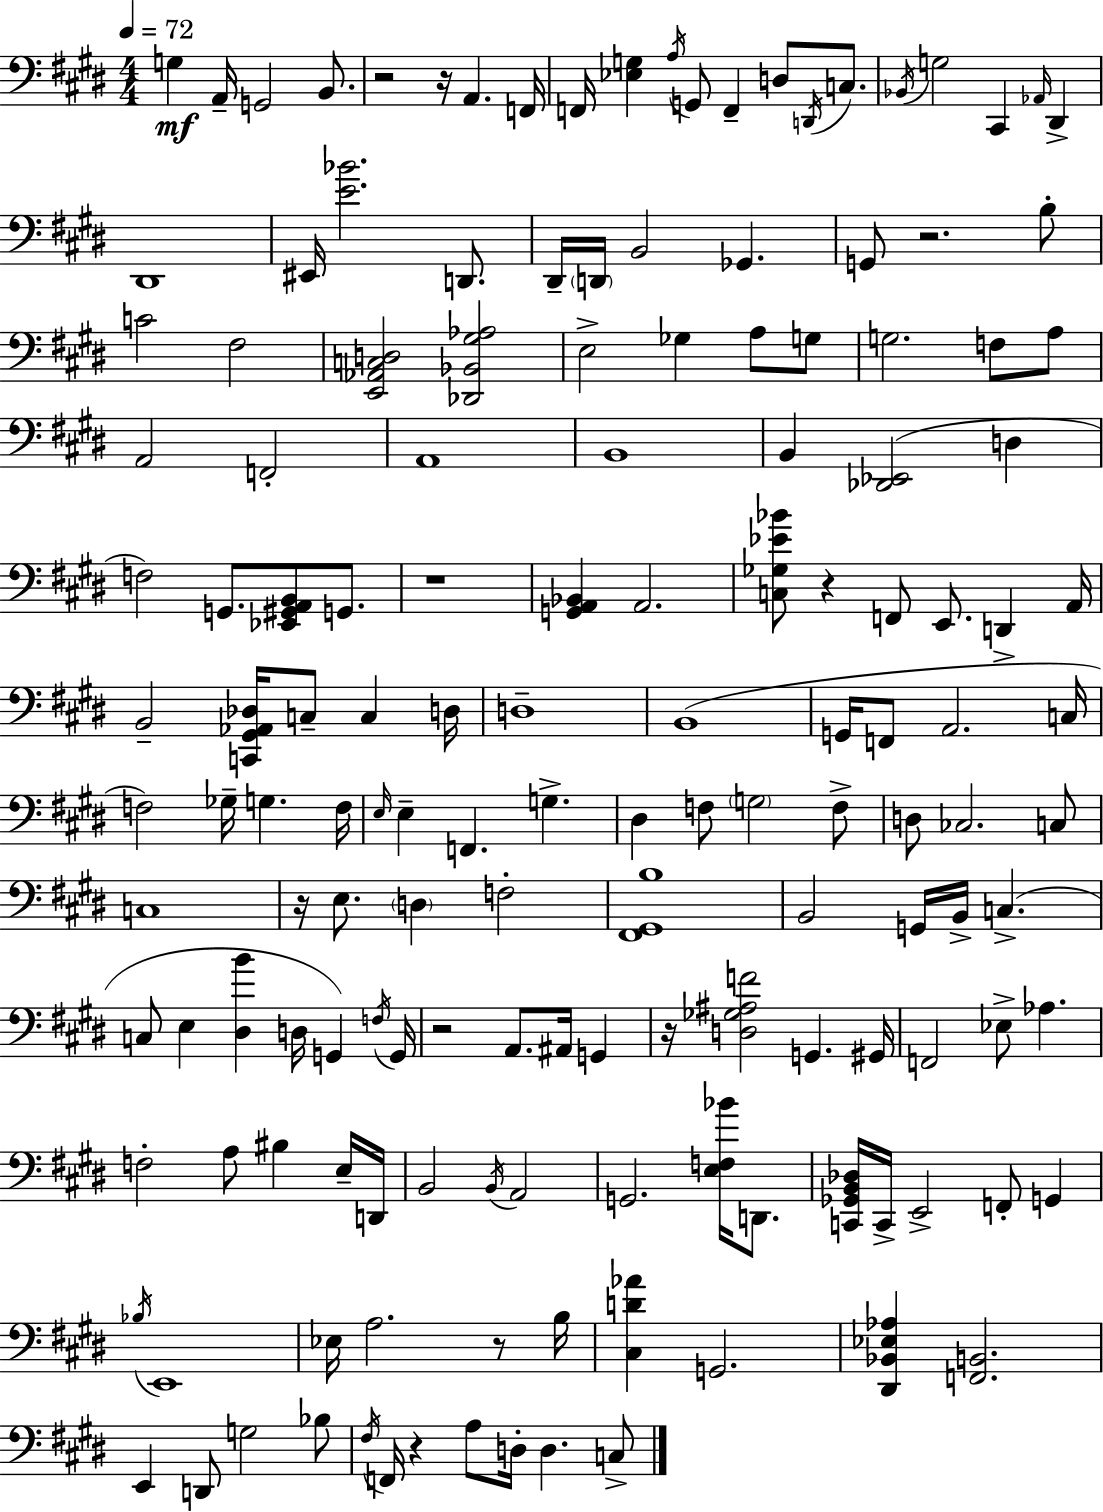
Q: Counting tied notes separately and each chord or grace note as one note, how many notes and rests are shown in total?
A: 154